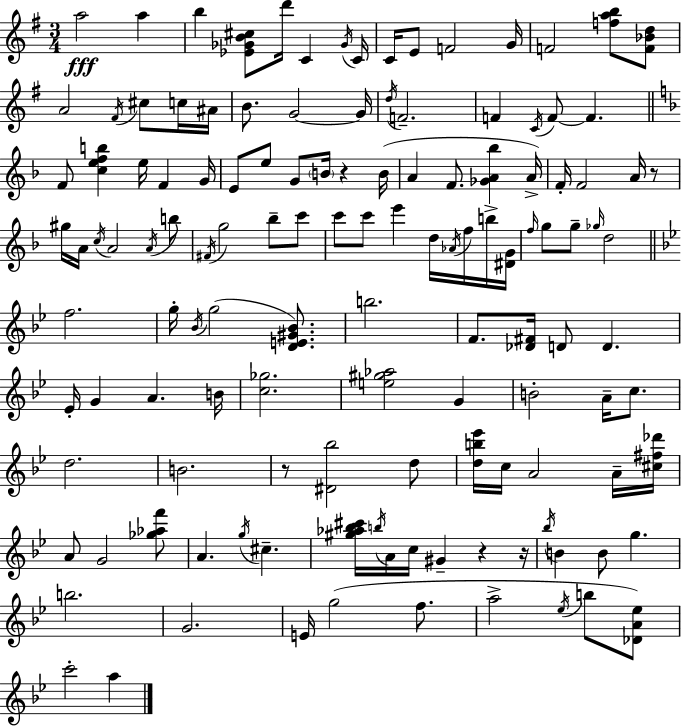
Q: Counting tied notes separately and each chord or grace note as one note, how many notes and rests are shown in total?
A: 129